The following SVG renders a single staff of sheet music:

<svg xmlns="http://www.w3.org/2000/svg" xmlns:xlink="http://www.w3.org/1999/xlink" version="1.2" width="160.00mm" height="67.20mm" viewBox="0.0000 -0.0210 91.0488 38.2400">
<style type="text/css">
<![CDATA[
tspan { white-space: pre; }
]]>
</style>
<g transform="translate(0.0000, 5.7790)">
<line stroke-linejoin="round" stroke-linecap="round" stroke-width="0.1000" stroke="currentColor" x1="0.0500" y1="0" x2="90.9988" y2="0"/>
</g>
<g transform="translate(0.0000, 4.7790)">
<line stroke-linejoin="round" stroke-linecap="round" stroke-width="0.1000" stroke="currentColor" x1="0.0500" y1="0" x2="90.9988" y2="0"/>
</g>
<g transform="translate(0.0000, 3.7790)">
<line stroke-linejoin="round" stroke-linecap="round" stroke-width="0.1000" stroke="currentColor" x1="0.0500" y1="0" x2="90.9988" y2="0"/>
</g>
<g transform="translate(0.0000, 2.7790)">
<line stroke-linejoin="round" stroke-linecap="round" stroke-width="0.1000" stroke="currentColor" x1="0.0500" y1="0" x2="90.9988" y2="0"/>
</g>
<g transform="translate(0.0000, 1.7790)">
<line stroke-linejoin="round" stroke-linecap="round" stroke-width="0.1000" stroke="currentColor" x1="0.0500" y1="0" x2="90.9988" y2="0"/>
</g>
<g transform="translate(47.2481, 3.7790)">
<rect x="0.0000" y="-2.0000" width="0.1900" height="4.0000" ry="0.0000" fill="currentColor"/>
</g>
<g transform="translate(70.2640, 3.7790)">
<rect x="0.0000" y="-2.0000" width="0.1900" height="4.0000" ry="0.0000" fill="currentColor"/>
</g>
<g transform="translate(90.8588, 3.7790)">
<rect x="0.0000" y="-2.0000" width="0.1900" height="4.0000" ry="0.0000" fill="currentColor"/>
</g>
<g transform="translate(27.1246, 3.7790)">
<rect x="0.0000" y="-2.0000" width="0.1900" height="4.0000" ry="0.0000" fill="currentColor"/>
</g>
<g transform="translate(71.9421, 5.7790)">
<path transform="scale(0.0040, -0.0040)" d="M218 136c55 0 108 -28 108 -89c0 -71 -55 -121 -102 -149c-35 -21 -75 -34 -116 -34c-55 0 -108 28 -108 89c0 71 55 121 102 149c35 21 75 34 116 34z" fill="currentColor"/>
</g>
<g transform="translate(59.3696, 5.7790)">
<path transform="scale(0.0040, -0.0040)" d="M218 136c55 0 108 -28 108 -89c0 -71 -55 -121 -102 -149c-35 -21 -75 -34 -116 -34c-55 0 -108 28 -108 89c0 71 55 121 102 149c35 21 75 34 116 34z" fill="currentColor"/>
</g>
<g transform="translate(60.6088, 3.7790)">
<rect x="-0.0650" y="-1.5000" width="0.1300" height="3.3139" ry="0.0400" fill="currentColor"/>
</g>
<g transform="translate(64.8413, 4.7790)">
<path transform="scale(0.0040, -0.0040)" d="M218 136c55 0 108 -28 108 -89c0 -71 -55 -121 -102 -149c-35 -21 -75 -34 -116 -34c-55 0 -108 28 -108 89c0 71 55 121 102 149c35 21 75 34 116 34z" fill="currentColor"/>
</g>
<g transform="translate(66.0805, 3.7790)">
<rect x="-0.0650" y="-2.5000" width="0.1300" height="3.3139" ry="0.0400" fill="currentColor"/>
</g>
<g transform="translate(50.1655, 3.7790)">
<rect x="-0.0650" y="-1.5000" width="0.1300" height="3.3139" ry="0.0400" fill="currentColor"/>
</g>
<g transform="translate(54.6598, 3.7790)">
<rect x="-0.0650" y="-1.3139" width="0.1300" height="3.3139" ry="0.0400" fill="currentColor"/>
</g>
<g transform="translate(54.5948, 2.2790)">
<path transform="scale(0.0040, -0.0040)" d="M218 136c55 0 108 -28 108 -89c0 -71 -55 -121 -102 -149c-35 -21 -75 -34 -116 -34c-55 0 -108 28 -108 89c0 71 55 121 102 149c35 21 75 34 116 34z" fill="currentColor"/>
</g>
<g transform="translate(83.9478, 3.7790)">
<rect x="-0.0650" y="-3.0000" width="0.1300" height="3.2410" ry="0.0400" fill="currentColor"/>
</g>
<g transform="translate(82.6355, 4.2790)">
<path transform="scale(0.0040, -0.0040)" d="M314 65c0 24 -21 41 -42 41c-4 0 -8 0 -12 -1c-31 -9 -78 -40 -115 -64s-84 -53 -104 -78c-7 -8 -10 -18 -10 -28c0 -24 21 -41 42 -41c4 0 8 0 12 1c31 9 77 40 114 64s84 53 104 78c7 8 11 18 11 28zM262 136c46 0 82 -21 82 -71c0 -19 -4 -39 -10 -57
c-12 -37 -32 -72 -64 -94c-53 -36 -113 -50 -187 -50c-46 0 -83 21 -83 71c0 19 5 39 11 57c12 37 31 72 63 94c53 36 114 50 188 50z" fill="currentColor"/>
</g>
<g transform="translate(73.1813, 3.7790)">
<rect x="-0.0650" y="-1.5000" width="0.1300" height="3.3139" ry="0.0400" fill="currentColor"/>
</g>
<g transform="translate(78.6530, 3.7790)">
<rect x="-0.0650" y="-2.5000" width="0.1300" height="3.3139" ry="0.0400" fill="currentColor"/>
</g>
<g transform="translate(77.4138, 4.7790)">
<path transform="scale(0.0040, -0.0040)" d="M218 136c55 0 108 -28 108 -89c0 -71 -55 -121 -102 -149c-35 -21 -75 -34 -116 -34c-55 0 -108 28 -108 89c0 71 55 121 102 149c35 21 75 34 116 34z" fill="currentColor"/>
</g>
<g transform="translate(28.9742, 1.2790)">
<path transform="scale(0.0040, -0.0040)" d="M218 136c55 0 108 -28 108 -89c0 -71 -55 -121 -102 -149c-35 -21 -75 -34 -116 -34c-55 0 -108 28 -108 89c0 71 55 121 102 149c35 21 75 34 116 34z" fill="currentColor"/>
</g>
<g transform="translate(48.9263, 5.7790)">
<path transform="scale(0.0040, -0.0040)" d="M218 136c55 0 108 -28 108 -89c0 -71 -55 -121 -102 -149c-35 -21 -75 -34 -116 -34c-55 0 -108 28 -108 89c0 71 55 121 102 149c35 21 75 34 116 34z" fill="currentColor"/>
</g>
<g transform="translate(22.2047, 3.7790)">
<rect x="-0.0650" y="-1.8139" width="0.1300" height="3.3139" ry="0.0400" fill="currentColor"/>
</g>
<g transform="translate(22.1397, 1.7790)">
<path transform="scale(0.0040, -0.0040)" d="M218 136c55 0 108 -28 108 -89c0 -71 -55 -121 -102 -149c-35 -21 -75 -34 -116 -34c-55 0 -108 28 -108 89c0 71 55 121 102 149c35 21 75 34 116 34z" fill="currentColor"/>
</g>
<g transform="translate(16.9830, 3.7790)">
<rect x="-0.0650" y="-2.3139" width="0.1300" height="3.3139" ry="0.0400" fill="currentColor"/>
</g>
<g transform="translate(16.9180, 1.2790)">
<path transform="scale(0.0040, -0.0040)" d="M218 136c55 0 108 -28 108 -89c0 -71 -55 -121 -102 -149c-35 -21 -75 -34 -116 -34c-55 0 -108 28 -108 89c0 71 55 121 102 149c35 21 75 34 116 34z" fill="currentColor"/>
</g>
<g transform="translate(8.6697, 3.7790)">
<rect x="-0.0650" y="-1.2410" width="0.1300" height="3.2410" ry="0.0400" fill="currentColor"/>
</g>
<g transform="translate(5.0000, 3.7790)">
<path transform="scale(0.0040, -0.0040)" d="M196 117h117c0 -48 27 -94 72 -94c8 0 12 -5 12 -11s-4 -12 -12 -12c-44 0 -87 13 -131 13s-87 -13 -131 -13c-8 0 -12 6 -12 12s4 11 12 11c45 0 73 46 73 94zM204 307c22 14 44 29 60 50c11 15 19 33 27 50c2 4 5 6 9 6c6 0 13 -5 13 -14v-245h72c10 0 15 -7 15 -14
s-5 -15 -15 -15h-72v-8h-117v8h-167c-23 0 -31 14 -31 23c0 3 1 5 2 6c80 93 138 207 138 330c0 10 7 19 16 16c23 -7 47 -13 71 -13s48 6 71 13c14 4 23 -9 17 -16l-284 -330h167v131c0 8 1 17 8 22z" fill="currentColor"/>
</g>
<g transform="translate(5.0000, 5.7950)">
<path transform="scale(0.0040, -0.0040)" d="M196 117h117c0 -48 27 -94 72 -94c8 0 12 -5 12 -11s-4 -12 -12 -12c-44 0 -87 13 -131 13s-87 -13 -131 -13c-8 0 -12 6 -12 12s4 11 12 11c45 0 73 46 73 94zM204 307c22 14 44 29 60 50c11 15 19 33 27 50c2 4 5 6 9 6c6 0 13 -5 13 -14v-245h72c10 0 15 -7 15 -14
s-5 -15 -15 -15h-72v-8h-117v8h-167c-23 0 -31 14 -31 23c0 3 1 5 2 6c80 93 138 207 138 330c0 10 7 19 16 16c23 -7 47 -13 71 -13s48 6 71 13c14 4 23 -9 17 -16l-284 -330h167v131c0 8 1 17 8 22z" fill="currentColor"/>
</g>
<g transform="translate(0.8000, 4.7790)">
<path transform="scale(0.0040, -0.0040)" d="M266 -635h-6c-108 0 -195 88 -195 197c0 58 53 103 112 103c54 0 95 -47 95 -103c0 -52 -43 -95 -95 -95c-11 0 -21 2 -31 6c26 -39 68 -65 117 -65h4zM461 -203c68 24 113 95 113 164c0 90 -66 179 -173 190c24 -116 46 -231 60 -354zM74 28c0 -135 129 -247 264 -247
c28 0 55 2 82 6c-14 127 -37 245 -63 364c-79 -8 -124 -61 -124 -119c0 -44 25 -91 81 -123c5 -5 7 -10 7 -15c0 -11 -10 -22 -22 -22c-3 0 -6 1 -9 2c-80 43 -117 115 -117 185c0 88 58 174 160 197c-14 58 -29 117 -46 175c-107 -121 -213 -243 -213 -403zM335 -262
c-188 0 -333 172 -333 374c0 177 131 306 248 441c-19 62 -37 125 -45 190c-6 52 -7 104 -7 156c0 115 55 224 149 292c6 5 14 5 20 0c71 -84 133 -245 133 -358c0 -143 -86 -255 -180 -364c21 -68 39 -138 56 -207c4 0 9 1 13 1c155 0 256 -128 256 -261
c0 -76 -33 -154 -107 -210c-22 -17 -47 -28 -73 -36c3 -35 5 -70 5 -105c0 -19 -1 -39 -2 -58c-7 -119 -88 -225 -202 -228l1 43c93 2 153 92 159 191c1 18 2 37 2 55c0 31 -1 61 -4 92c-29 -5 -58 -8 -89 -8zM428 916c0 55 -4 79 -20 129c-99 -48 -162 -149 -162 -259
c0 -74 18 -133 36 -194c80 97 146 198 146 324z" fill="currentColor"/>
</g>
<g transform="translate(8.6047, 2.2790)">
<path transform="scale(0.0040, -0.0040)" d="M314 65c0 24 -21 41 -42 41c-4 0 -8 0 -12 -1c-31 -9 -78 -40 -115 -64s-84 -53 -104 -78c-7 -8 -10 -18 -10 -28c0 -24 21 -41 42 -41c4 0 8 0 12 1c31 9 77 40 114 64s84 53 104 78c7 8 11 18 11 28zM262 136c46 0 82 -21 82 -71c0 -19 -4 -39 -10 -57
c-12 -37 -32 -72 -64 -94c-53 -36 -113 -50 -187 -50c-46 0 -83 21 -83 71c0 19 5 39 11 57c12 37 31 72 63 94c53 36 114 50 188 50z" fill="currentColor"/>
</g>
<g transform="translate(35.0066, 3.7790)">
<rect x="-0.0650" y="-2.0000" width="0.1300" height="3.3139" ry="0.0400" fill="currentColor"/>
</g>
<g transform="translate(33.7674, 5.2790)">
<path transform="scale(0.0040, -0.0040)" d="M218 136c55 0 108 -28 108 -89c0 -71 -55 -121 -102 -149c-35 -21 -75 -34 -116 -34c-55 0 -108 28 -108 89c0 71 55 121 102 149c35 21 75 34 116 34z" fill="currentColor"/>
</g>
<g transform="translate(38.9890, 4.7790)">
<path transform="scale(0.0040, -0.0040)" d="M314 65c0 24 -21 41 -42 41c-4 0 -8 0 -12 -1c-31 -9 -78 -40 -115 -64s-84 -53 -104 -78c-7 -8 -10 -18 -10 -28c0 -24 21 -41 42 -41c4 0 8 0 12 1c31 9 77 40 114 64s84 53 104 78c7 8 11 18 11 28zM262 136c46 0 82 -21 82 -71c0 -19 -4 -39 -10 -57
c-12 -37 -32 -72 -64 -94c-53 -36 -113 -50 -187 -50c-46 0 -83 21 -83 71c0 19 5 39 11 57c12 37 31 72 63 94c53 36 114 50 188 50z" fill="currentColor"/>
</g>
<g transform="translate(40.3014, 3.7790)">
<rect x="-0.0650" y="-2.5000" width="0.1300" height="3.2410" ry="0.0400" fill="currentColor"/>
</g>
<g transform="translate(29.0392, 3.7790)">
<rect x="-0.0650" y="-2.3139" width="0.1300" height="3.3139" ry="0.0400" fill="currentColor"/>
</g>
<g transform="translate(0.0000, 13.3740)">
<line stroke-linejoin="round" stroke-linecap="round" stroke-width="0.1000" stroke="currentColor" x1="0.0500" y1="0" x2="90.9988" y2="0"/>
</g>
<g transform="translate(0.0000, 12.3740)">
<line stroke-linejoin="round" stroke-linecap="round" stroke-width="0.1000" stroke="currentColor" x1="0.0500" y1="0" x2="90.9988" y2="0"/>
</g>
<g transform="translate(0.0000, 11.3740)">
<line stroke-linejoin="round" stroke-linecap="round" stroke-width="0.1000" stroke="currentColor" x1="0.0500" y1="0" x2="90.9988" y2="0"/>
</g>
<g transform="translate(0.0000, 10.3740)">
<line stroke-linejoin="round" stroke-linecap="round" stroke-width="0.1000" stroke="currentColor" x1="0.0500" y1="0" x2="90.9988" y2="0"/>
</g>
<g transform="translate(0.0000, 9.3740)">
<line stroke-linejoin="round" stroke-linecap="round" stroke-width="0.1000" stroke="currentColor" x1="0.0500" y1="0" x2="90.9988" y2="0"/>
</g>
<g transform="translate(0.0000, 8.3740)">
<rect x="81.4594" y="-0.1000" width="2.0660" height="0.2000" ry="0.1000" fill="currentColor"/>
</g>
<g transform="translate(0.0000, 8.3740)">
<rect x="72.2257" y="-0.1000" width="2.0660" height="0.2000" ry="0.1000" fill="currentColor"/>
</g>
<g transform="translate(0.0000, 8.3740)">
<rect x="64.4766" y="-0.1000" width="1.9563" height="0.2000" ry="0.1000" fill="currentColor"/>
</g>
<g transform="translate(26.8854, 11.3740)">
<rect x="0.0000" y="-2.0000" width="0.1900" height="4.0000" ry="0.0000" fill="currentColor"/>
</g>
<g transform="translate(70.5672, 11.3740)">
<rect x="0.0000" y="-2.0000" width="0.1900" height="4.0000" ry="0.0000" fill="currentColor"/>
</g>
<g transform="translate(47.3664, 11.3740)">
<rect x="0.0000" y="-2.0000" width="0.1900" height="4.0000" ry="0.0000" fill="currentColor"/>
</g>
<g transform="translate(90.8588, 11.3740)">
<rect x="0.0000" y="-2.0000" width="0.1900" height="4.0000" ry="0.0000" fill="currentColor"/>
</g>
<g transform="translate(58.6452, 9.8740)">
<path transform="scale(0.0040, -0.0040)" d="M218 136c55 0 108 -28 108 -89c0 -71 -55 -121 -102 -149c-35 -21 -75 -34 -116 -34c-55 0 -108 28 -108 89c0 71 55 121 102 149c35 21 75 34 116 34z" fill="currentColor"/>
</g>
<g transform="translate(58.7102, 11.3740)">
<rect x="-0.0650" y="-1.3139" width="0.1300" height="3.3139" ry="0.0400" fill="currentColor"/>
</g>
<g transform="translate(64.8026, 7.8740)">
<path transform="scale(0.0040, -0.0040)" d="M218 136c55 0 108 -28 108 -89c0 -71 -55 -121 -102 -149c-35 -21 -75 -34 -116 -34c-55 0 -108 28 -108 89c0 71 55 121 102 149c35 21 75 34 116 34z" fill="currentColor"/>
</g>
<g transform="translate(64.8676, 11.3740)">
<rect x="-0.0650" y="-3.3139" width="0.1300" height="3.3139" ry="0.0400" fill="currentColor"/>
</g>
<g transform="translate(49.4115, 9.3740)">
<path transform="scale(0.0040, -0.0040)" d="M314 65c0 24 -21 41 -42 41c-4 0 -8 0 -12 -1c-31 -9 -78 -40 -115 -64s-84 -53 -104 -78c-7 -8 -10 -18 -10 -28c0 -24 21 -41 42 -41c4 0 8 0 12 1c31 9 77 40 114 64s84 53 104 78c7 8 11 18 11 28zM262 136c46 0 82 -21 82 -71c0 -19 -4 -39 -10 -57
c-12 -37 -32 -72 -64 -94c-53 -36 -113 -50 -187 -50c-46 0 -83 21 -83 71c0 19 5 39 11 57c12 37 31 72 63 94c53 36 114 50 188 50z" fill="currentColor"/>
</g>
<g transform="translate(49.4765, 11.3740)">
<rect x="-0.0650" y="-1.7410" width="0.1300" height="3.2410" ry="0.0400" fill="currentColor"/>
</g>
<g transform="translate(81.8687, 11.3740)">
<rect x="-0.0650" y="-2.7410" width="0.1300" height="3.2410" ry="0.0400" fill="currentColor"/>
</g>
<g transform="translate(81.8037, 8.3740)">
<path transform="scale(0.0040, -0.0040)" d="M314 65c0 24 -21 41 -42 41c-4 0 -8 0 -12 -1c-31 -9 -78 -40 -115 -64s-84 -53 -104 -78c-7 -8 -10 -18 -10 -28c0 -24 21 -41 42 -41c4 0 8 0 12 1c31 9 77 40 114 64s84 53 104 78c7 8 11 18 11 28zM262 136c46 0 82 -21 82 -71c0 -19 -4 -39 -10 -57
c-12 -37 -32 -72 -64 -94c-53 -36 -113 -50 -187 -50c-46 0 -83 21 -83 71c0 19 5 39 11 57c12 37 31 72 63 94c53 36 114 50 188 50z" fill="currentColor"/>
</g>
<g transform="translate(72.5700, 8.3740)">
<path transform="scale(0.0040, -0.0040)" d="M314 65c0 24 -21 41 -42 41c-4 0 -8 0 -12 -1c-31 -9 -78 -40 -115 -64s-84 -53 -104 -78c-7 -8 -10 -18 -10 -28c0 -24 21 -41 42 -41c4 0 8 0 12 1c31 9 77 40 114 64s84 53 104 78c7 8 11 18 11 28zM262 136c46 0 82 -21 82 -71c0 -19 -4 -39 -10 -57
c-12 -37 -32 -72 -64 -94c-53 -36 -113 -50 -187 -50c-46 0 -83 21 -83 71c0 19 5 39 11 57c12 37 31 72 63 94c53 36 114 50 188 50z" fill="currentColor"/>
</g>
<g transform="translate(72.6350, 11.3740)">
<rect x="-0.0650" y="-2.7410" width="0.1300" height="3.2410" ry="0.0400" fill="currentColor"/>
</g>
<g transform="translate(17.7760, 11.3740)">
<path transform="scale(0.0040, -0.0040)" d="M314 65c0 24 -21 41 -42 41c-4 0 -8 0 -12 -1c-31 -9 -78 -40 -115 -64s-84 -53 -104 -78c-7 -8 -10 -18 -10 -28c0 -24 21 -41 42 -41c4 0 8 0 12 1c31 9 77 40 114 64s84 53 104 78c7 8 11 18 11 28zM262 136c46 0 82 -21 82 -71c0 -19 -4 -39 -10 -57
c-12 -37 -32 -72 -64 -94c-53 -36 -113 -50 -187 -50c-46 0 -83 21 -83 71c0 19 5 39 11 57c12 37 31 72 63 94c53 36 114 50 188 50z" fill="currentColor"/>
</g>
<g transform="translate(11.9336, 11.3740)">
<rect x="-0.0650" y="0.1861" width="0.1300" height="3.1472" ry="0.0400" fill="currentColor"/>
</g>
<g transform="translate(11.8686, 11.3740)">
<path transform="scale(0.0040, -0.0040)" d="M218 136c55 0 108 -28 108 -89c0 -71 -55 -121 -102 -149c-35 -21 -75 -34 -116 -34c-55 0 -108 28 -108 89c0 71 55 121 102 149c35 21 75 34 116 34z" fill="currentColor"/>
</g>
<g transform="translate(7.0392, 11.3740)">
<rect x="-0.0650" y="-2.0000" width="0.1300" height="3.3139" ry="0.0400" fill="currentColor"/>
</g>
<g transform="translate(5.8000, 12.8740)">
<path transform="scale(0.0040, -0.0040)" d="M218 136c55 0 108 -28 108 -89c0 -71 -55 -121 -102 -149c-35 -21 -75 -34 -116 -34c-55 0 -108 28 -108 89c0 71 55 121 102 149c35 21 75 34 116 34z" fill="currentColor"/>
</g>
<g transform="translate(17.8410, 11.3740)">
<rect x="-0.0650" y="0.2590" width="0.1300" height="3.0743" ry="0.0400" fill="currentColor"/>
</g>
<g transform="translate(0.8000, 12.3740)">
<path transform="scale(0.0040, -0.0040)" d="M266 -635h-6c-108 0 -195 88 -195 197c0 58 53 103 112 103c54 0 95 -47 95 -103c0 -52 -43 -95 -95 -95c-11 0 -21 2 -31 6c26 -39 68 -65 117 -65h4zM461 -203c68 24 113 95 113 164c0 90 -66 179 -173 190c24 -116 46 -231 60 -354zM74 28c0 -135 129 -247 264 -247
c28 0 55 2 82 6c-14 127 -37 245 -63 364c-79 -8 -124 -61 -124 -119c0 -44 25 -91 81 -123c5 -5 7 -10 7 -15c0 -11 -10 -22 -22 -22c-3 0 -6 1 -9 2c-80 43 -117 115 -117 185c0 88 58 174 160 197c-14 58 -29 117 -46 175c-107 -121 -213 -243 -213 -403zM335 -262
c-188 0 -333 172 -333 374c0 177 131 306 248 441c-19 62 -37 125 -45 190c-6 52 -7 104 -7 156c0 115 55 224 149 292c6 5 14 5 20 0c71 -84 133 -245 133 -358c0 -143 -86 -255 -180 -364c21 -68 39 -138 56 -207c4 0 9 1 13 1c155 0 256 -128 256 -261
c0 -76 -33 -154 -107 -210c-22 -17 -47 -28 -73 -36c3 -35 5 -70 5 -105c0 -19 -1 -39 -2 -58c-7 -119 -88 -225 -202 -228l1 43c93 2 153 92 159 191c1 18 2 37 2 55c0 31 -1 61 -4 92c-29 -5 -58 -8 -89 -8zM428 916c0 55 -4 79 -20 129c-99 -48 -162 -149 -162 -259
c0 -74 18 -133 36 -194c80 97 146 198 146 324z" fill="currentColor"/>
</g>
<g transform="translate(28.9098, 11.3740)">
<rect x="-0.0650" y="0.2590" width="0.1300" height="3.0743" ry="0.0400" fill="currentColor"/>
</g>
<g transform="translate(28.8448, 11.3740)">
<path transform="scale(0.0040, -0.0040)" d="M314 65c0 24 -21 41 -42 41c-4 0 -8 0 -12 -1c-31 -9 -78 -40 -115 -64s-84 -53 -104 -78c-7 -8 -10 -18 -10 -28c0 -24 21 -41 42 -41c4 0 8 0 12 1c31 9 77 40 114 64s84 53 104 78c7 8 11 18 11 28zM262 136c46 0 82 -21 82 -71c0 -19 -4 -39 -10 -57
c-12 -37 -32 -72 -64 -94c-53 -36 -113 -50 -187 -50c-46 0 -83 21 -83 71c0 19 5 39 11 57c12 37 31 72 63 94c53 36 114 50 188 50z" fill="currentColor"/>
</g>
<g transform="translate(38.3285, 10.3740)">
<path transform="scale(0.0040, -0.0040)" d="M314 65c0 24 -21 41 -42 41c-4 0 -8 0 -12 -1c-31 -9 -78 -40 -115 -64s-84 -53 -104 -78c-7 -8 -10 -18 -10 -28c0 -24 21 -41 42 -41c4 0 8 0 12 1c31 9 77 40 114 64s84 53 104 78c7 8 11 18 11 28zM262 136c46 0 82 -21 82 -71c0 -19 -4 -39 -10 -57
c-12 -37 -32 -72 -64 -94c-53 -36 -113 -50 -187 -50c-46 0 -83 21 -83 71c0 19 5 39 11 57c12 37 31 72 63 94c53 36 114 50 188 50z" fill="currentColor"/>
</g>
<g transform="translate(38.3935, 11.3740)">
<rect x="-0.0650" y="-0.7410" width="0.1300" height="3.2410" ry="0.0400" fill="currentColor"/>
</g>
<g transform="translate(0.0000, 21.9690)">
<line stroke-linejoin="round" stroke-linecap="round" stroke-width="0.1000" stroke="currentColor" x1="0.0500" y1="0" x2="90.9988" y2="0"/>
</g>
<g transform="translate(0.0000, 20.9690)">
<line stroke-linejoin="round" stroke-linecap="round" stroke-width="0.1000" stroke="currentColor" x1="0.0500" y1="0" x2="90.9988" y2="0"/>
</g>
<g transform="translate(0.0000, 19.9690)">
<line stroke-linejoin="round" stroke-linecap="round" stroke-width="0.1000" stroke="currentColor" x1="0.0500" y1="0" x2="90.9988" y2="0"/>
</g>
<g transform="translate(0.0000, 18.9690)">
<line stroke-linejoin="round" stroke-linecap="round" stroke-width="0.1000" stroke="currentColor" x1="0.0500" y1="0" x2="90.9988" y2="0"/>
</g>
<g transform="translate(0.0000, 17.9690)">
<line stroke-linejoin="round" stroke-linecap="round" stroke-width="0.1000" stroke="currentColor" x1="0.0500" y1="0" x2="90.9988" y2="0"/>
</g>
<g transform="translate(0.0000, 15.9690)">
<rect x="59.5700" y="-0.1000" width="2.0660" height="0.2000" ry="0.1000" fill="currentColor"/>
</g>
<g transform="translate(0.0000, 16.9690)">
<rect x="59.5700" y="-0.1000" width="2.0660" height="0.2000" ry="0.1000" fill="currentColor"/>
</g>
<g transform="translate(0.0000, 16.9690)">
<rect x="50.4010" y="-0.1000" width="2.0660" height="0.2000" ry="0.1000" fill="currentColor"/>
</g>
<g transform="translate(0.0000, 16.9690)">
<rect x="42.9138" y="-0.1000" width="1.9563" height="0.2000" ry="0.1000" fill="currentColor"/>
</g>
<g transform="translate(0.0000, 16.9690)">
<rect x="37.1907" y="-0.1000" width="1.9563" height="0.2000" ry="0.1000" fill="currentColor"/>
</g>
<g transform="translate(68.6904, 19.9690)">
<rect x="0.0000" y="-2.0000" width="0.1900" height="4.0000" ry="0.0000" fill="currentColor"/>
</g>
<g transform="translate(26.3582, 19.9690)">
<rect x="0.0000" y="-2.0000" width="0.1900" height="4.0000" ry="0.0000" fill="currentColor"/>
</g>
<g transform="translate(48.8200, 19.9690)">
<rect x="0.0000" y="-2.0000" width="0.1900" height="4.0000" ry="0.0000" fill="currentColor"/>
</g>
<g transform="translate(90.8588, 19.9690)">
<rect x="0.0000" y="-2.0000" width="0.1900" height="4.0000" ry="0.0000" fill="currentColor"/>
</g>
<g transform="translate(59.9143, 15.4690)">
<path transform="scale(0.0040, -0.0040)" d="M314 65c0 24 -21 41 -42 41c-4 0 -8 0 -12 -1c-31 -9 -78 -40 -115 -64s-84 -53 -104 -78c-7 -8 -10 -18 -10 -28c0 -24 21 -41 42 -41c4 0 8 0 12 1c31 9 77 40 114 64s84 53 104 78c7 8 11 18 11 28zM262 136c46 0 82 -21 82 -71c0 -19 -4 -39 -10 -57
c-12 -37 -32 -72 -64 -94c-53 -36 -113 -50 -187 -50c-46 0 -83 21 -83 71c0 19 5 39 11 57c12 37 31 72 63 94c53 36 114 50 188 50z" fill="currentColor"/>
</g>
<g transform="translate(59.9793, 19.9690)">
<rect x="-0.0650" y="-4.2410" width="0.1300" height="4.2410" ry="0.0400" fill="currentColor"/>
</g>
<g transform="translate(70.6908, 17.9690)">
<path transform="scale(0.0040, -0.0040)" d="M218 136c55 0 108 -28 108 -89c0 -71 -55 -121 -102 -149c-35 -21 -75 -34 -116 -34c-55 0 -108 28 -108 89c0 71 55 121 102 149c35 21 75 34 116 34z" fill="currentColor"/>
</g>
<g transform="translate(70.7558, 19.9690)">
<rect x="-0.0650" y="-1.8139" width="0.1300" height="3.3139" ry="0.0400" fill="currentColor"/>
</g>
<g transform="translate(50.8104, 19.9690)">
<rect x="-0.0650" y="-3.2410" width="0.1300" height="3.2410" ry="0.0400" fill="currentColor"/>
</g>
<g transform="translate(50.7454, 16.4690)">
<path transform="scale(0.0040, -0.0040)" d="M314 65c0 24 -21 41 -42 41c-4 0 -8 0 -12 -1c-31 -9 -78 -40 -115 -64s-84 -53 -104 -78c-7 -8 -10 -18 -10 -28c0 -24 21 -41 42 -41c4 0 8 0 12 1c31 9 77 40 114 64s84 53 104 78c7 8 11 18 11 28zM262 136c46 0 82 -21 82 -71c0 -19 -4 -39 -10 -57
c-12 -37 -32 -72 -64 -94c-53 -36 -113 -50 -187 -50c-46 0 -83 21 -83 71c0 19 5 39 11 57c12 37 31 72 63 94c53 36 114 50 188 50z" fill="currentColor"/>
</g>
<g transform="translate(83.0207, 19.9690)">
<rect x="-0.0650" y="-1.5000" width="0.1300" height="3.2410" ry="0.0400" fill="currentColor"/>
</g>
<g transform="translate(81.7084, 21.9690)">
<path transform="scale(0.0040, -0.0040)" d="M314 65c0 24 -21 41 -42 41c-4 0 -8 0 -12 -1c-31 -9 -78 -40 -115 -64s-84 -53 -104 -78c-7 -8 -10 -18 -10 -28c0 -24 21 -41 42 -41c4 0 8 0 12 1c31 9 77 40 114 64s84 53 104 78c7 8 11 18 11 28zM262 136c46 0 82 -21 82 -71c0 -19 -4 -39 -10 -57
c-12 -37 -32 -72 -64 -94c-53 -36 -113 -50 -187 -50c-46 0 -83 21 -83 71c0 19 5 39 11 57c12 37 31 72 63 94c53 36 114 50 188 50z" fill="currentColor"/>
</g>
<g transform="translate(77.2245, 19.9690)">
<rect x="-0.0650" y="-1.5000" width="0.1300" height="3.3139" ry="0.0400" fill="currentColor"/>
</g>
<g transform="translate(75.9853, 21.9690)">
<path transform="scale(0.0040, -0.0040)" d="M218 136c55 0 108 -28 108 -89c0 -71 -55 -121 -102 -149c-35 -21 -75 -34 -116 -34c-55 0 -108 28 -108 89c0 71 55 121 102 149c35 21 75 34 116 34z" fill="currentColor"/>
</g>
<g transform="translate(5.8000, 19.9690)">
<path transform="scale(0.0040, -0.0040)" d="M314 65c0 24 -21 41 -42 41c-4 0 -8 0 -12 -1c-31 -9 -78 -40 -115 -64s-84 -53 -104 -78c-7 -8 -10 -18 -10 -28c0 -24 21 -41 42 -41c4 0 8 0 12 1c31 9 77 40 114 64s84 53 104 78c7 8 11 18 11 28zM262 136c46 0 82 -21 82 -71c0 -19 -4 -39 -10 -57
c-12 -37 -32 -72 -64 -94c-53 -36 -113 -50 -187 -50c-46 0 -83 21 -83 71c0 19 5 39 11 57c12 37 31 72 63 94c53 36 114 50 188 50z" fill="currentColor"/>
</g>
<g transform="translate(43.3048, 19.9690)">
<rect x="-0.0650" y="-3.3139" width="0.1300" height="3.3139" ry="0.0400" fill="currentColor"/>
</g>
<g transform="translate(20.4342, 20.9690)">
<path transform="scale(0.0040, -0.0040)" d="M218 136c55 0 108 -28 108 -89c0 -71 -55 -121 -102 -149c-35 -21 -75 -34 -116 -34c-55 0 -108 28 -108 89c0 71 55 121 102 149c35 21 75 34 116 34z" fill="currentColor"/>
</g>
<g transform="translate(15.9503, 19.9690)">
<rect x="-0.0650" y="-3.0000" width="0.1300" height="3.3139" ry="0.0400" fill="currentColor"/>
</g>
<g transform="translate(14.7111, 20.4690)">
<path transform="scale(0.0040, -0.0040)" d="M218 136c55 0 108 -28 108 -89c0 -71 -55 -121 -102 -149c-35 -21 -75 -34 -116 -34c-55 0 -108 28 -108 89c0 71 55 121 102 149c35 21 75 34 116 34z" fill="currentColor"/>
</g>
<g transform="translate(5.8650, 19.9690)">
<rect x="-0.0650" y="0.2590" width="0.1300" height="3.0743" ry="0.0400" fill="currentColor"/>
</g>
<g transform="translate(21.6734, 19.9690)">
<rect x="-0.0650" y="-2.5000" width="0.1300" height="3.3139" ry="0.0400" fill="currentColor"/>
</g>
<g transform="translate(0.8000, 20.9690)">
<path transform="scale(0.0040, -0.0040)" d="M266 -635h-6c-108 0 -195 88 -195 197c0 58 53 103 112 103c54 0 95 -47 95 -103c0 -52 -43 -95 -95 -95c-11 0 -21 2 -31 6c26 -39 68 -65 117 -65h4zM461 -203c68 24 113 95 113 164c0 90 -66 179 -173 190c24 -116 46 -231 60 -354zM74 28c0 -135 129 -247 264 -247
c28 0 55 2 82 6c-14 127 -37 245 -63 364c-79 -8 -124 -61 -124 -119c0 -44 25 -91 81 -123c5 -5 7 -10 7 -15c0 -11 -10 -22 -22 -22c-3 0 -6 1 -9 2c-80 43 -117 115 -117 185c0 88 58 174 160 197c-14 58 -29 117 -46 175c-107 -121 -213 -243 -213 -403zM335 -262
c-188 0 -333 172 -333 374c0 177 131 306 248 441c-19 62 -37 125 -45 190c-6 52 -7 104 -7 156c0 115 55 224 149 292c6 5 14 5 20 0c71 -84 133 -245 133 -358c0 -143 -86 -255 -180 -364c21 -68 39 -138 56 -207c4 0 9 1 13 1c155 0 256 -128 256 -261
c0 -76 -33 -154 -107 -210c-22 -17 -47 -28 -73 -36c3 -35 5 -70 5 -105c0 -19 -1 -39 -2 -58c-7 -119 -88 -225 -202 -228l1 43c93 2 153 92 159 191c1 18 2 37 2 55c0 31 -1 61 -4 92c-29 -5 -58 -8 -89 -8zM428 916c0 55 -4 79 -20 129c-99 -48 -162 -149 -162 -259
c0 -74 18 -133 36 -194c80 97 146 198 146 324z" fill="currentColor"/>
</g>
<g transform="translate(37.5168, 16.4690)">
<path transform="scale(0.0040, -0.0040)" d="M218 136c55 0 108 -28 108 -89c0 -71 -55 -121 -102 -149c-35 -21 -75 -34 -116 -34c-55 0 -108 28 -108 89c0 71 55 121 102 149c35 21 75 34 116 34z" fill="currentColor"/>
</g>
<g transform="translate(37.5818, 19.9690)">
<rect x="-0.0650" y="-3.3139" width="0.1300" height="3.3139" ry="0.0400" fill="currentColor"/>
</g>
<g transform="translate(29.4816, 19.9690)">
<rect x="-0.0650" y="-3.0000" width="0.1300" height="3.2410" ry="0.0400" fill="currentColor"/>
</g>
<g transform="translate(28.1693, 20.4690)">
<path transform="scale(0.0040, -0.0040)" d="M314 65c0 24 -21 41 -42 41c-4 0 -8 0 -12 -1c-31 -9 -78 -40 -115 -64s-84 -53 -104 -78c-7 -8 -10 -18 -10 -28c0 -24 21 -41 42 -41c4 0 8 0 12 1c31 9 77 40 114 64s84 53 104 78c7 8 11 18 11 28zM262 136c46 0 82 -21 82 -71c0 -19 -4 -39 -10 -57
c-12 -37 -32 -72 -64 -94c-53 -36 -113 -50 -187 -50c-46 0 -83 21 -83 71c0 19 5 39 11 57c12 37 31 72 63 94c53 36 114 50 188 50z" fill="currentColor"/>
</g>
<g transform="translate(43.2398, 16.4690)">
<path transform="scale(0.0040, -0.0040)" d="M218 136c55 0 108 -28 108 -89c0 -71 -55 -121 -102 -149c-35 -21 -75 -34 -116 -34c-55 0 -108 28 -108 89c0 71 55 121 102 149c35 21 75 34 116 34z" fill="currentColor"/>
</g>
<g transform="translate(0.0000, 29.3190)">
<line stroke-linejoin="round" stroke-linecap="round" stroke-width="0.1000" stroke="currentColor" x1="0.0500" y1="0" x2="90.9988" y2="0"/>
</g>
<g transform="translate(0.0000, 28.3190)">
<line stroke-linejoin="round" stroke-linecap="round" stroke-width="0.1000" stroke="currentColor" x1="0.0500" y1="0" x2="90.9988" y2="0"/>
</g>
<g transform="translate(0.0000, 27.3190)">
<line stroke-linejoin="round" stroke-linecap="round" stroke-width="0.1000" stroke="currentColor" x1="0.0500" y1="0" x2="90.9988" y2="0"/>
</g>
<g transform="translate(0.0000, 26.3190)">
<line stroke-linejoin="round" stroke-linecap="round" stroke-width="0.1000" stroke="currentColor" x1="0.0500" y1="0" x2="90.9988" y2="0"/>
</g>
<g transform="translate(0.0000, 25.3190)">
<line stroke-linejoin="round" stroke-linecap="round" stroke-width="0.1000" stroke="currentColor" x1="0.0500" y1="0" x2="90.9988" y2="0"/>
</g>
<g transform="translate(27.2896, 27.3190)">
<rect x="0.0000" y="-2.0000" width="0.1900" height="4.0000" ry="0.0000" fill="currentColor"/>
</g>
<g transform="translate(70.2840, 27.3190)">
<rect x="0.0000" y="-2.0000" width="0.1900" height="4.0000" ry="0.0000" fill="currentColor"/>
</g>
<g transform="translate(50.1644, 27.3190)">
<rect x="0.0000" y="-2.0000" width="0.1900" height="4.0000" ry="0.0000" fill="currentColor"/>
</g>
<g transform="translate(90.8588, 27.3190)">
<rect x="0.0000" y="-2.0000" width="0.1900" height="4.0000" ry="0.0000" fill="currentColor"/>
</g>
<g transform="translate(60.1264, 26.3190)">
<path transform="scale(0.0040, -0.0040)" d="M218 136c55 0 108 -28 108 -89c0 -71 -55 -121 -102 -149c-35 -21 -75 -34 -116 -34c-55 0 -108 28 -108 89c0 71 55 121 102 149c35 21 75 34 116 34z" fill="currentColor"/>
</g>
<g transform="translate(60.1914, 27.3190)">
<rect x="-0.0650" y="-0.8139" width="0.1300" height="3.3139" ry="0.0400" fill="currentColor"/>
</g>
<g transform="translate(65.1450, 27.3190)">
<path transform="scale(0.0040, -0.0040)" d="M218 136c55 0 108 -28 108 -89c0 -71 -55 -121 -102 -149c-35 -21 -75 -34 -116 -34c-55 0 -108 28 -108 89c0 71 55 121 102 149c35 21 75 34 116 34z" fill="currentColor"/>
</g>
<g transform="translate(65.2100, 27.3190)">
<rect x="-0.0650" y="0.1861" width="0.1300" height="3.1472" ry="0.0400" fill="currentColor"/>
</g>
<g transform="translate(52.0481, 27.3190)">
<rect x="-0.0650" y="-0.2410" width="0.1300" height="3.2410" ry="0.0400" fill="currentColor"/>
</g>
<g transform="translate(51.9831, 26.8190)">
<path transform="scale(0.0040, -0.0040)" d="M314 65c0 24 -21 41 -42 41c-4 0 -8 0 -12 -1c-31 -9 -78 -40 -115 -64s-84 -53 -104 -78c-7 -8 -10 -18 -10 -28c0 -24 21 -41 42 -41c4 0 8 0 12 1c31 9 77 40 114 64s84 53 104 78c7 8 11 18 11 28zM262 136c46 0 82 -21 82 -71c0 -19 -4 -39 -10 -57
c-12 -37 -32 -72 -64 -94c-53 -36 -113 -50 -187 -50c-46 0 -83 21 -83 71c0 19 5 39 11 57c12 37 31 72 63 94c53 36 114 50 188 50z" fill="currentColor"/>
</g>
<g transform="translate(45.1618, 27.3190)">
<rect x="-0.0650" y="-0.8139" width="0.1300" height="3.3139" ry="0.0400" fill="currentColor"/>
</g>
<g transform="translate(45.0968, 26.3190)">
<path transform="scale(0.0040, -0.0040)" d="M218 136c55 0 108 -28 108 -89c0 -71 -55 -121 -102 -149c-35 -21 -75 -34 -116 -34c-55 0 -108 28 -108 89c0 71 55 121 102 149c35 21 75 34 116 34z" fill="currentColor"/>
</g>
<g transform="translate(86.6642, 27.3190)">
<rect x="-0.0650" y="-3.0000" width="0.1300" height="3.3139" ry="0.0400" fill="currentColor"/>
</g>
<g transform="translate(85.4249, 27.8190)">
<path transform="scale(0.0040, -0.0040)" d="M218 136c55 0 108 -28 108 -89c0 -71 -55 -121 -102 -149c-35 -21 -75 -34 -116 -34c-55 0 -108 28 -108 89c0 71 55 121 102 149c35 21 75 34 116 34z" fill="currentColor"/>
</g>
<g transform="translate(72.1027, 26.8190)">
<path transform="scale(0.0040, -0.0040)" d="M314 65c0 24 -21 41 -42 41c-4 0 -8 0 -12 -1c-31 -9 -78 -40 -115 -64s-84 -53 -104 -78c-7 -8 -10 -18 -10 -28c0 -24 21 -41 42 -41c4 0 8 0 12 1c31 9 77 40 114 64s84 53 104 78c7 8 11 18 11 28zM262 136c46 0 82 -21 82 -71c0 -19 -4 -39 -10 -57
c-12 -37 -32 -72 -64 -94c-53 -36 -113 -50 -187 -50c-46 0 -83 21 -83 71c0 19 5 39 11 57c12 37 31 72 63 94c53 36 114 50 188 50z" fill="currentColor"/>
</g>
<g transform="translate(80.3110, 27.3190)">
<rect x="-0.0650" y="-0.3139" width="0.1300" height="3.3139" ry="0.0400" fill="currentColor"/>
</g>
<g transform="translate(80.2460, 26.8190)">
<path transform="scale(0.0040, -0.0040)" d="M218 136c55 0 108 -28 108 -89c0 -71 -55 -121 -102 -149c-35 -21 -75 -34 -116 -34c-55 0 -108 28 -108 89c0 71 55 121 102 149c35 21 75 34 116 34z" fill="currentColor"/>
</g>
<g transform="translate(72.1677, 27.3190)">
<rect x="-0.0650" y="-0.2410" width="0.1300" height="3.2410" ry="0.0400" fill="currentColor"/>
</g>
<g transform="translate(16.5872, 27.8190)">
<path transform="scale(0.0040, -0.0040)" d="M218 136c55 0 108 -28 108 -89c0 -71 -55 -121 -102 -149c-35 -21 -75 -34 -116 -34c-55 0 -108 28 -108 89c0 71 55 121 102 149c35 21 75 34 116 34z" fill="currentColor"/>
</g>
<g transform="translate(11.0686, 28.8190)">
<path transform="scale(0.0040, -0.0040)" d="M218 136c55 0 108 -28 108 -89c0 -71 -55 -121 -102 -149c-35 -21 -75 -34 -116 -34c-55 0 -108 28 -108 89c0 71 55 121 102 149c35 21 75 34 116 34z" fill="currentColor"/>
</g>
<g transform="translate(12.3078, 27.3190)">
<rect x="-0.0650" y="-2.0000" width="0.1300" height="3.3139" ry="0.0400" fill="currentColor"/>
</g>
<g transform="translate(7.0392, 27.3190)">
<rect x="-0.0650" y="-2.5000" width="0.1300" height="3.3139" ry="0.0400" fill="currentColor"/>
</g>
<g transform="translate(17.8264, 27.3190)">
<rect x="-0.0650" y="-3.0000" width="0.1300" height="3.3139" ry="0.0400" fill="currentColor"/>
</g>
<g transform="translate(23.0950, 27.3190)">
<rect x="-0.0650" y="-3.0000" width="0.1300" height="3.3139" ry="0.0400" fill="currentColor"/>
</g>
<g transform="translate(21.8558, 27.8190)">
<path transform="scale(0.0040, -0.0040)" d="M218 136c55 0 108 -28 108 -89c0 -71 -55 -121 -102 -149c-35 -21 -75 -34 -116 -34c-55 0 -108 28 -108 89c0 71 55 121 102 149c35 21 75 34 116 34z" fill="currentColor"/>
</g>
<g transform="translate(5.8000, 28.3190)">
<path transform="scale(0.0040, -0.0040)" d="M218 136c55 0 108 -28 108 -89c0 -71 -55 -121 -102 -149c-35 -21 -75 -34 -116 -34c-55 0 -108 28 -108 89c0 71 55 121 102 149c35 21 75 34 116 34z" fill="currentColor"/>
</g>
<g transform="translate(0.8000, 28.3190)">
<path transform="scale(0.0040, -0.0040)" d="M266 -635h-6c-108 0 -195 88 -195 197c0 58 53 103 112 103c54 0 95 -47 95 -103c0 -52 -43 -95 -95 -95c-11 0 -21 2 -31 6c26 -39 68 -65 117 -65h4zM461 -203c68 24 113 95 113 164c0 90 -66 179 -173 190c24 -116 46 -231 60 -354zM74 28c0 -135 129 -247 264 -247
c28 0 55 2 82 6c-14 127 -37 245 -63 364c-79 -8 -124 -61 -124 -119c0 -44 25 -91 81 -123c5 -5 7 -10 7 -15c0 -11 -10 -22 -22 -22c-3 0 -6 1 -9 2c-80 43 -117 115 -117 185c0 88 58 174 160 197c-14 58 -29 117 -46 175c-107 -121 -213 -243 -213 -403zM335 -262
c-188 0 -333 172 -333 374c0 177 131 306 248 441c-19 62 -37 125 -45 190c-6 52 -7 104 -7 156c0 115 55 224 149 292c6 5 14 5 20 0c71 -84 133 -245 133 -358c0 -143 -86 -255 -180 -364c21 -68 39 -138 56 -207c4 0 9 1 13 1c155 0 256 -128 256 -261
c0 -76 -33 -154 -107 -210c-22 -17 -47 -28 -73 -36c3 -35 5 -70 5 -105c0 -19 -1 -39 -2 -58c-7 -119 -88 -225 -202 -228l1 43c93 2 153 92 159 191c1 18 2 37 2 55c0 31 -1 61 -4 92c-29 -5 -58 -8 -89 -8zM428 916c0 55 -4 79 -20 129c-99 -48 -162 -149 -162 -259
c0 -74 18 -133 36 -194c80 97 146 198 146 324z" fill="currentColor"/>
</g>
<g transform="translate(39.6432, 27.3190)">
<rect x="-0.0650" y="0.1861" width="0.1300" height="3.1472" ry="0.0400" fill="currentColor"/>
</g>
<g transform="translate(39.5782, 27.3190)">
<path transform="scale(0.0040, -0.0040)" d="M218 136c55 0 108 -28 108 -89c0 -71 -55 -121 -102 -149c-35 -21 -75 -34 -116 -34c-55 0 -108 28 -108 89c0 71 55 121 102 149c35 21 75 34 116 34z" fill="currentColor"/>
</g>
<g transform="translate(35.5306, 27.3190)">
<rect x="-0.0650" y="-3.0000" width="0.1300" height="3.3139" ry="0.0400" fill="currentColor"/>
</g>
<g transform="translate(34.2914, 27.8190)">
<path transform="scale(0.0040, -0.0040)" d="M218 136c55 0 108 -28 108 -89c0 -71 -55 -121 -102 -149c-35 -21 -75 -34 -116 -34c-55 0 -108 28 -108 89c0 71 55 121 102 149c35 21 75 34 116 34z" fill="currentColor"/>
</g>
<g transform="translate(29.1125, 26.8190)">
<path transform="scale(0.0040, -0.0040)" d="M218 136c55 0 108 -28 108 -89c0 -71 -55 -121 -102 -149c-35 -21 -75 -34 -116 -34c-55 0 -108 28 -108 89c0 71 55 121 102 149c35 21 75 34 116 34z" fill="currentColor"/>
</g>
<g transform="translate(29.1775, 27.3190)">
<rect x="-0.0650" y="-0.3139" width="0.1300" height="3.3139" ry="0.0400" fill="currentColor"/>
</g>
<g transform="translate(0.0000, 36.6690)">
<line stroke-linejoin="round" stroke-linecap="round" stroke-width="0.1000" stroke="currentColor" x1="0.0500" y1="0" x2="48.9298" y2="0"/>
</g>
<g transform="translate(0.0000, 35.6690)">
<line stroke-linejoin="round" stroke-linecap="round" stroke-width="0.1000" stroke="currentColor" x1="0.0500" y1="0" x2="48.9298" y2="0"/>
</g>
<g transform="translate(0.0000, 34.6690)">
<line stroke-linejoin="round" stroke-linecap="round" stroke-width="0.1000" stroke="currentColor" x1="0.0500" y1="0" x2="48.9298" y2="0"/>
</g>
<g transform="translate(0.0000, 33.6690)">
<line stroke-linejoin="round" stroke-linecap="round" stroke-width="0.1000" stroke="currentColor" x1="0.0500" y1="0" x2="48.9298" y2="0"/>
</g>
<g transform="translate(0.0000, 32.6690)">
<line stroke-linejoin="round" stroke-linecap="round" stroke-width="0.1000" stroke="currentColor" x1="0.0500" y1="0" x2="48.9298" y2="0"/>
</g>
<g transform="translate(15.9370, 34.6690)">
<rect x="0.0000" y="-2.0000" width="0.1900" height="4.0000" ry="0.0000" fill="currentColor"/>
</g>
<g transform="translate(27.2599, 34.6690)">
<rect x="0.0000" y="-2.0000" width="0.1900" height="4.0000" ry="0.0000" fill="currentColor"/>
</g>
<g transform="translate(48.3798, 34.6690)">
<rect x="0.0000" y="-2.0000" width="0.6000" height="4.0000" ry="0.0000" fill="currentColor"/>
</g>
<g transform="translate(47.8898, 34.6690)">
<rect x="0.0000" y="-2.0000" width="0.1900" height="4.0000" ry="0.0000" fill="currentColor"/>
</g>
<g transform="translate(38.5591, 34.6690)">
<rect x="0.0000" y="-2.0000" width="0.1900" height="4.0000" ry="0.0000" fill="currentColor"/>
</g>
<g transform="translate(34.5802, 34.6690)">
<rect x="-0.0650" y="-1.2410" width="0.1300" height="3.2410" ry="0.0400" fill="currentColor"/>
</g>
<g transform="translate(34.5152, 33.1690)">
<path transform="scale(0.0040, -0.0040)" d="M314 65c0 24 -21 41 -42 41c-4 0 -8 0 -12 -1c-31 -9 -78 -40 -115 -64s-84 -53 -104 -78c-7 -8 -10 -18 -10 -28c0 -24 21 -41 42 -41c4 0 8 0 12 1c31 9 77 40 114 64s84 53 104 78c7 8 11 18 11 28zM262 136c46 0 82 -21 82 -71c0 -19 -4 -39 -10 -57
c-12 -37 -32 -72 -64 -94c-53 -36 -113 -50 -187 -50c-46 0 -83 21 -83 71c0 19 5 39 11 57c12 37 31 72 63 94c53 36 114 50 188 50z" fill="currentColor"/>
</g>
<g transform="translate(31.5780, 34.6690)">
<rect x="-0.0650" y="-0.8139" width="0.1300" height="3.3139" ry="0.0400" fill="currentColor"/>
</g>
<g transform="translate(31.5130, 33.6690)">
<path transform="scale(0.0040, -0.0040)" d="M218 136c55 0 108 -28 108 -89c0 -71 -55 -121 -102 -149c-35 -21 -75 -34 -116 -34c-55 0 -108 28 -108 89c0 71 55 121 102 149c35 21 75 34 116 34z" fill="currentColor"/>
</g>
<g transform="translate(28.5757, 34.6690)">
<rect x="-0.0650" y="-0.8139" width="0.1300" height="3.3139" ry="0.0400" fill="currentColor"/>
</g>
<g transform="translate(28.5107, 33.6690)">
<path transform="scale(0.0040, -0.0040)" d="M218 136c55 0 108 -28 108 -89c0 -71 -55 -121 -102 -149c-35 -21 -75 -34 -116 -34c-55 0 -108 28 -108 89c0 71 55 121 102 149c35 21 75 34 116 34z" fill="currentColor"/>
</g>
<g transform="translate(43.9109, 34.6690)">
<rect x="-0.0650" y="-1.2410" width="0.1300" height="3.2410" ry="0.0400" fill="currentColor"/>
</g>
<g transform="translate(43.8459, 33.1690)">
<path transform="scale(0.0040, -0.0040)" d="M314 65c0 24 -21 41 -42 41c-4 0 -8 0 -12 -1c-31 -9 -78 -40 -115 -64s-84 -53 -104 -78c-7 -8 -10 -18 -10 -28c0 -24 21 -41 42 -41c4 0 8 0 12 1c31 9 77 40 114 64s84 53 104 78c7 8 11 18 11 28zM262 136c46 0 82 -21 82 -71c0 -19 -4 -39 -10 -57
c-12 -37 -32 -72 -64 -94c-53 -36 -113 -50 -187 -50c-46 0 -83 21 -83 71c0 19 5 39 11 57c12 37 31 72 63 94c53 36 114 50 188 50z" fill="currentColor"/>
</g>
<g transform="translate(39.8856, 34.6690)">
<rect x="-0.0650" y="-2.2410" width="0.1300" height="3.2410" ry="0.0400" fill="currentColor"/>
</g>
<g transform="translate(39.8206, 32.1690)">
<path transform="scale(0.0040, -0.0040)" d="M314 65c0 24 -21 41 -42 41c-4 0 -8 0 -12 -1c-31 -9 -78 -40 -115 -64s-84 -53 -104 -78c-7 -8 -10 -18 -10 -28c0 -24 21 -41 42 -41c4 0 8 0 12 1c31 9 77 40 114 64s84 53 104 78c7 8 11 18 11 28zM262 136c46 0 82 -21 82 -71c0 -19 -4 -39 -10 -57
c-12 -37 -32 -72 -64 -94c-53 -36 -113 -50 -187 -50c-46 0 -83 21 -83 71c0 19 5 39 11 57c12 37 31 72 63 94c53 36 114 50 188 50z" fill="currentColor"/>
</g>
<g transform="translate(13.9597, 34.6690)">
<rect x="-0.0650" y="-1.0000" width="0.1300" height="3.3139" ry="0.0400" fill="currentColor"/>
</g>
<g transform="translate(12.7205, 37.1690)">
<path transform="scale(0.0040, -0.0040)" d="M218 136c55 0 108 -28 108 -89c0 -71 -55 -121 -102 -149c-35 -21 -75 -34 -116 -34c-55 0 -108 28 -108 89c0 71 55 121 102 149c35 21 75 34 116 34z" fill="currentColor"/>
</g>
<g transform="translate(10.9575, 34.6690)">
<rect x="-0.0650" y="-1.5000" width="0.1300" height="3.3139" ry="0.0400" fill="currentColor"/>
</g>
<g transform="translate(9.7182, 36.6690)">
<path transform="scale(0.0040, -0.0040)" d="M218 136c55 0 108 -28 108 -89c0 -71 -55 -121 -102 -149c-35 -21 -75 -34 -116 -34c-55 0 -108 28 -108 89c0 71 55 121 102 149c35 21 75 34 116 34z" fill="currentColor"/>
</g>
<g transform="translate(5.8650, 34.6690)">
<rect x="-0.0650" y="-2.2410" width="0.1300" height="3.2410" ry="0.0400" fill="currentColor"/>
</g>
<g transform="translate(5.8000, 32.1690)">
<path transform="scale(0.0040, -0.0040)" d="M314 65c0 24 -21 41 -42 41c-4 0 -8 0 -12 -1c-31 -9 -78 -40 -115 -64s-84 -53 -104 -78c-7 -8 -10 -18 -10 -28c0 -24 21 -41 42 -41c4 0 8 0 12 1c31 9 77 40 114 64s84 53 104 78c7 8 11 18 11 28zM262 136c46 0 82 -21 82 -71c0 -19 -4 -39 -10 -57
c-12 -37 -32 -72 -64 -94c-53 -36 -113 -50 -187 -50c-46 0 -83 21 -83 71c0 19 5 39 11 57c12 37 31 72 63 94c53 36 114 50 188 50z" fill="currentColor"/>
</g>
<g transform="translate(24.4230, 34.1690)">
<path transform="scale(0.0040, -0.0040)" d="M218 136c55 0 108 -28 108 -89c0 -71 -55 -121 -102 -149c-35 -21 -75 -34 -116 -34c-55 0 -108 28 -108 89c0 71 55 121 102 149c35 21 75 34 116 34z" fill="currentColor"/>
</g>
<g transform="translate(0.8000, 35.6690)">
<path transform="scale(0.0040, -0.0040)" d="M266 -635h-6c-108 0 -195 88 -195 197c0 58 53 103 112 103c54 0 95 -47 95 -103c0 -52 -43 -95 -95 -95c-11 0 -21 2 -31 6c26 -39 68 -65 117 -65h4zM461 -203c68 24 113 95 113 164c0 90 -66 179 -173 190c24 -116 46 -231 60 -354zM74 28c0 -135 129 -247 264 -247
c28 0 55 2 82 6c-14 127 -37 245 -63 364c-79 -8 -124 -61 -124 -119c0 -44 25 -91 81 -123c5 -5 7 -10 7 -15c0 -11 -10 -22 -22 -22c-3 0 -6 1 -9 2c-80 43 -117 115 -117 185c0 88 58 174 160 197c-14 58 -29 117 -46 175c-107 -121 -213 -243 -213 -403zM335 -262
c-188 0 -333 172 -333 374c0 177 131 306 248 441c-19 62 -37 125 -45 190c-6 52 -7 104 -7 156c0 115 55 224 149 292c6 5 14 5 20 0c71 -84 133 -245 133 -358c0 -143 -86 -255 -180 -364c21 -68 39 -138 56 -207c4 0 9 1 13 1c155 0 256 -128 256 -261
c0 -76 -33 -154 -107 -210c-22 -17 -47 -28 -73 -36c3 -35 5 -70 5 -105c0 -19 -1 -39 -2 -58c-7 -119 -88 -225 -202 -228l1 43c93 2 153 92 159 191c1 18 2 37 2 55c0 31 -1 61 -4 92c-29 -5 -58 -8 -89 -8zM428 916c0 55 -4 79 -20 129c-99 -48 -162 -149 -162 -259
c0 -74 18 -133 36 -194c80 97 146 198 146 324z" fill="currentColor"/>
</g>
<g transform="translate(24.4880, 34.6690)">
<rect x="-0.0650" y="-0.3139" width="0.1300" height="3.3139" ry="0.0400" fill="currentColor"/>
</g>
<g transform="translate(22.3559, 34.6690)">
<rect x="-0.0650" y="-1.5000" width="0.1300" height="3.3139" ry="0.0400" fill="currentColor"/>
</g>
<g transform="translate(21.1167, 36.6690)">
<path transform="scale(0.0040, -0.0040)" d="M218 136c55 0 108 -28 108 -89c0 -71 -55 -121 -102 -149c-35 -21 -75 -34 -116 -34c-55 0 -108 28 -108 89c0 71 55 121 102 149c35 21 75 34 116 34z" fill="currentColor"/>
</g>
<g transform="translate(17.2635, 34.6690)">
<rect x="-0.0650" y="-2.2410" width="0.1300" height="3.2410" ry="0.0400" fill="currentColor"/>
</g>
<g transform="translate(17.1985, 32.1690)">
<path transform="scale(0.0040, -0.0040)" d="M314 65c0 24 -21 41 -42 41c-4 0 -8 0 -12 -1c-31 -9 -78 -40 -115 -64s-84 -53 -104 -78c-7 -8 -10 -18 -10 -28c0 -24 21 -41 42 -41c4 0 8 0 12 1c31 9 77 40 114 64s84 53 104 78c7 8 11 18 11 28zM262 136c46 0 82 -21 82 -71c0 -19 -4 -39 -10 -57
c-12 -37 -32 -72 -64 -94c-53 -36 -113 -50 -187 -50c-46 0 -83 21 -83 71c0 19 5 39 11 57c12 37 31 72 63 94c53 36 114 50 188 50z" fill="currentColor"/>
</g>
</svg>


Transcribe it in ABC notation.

X:1
T:
M:4/4
L:1/8
K:C
e4 g2 f2 | g2 F2 G4 | E2 e2 E2 G2 | E2 G2 A4 |
F2 B2 B4 | B4 d4 | f4 e2 b2 | a4 a4 |
B4 A2 G2 | A4 b2 b2 | b4 d'4 | f2 E2 E4 |
G2 F2 A2 A2 | c2 A2 B2 d2 | c4 d2 B2 | c4 c2 A2 |
g4 E2 D2 | g4 E2 c2 | d2 d2 e4 | g4 e4 |]